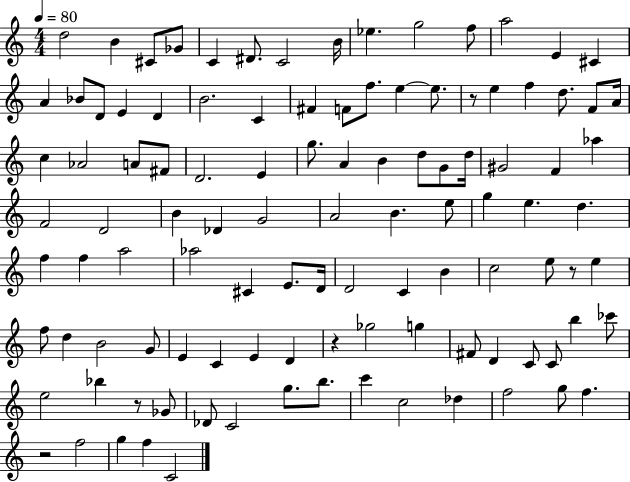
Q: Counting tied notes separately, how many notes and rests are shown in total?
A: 108